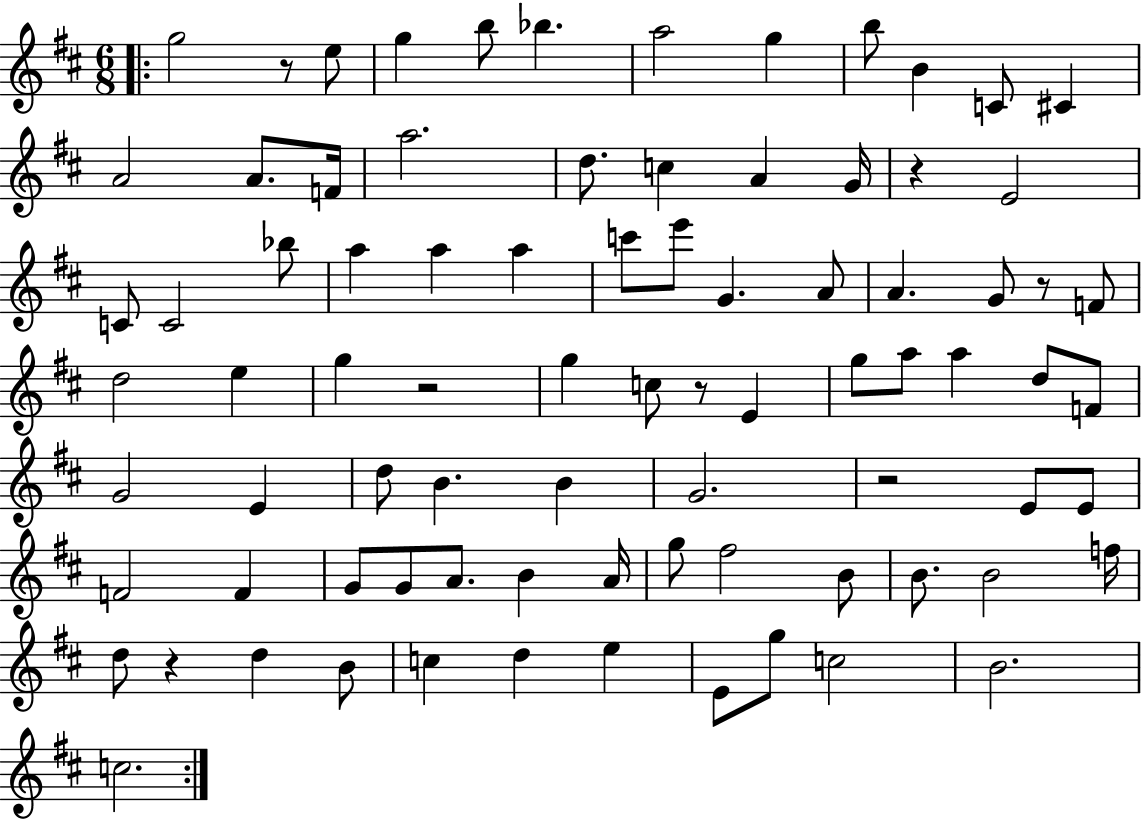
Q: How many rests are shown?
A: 7